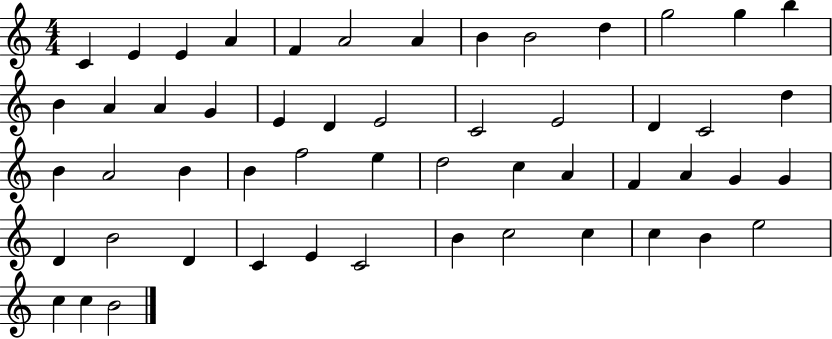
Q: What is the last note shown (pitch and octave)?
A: B4